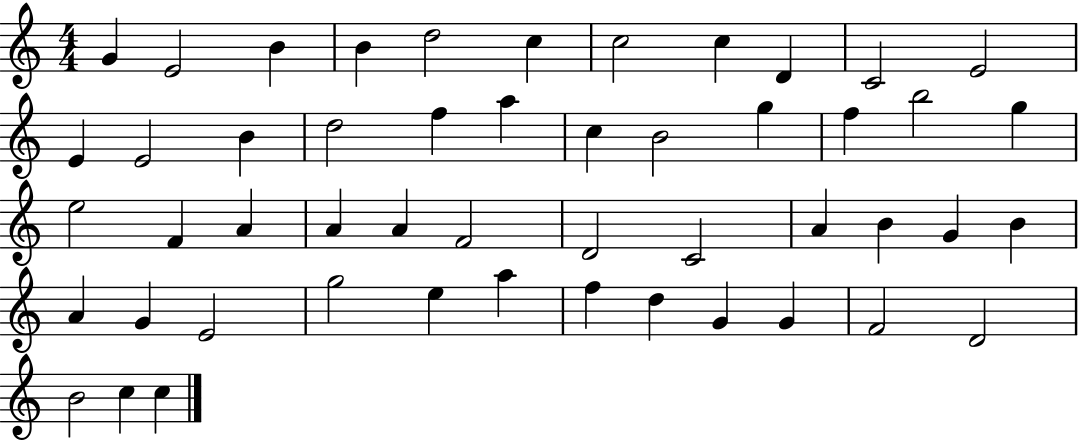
G4/q E4/h B4/q B4/q D5/h C5/q C5/h C5/q D4/q C4/h E4/h E4/q E4/h B4/q D5/h F5/q A5/q C5/q B4/h G5/q F5/q B5/h G5/q E5/h F4/q A4/q A4/q A4/q F4/h D4/h C4/h A4/q B4/q G4/q B4/q A4/q G4/q E4/h G5/h E5/q A5/q F5/q D5/q G4/q G4/q F4/h D4/h B4/h C5/q C5/q